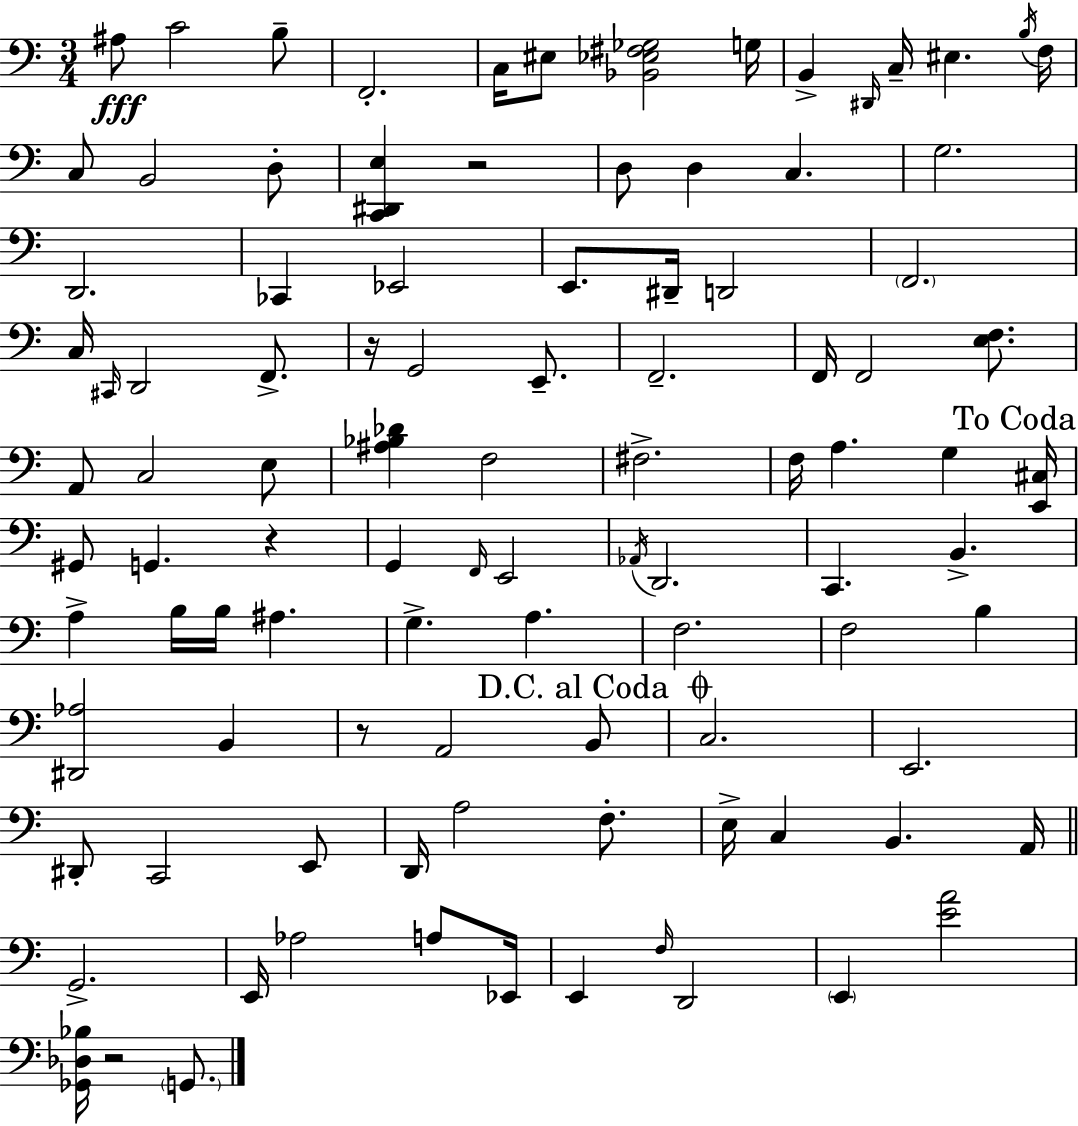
A#3/e C4/h B3/e F2/h. C3/s E#3/e [Bb2,Eb3,F#3,Gb3]/h G3/s B2/q {D#2/s} C3/s E#3/q. {B3/s} F3/s C3/e B2/h D3/e [C2,D#2,E3]/q R/h D3/e D3/q C3/q. G3/h. D2/h. Cb2/q Eb2/h E2/e. D#2/s D2/h F2/h. C3/s {C#2/s} D2/h F2/e. R/s G2/h E2/e. F2/h. F2/s F2/h [E3,F3]/e. A2/e C3/h E3/e [A#3,Bb3,Db4]/q F3/h F#3/h. F3/s A3/q. G3/q [E2,C#3]/s G#2/e G2/q. R/q G2/q {F2/s} E2/h {Ab2/s} D2/h. C2/q. B2/q. A3/q B3/s B3/s A#3/q. G3/q. A3/q. F3/h. F3/h B3/q [D#2,Ab3]/h B2/q R/e A2/h B2/e C3/h. E2/h. D#2/e C2/h E2/e D2/s A3/h F3/e. E3/s C3/q B2/q. A2/s G2/h. E2/s Ab3/h A3/e Eb2/s E2/q {F3/s} D2/h E2/q [E4,A4]/h [Gb2,Db3,Bb3]/s R/h G2/e.